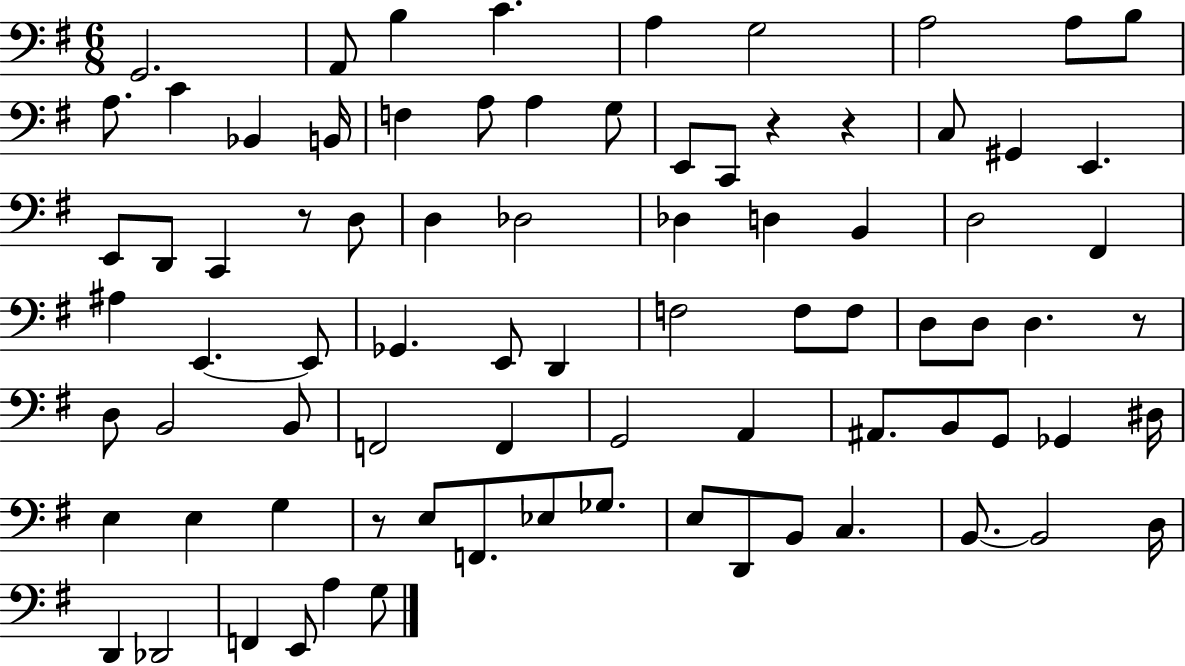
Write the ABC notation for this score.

X:1
T:
M:6/8
L:1/8
K:G clef=bass
G,,6 | A,, B,2 C3 | A,2 G,4 | A,4 A, B, |
A,3/2 C2 _B,,2 =B,,/2 | =F,2 A, A,2 G, | E,, C,, z2 z2 | C, ^G,,2 E,,3 |
E,, D,, C,,2 z D, | D,2 _D,4 | _D,2 =D,2 B,,2 | D,4 F,,2 |
^A,2 E,,3- E,, | _G,,3 E,, D,,2 | =F,4 =F, =F, | D, D, D,3 z |
D, B,,4 B,, | =F,,4 =F,,2 | G,,4 A,,2 | ^A,,3/2 B,, G,, _G,,2 ^D,/2 |
E,2 E,2 G,2 | z E, =F,,3/2 _E, _G,3/2 | E, D,, B,, C,3 | B,,3/2- B,,4 D,/2 |
D,,2 _D,,4 | =F,,2 E,, A,2 G, |]